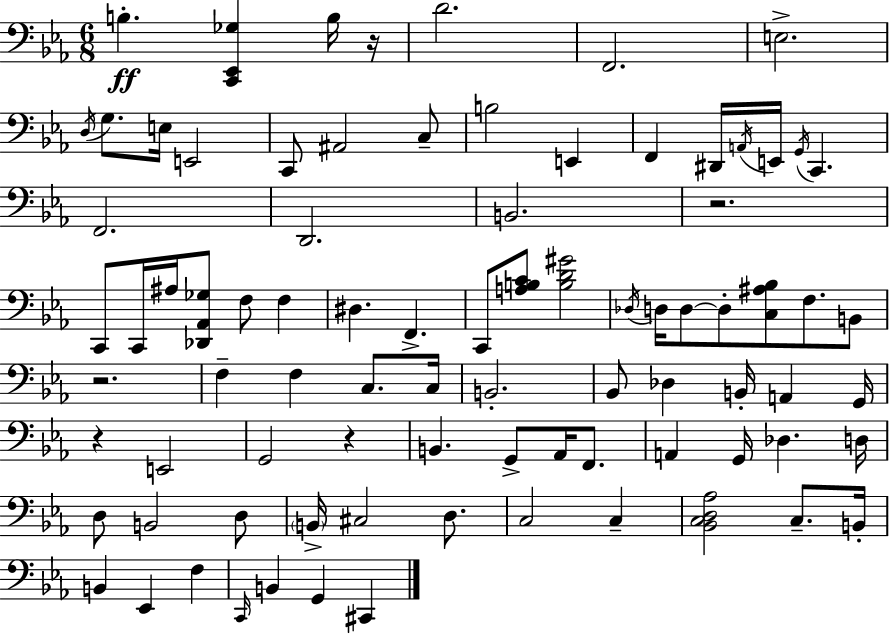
{
  \clef bass
  \numericTimeSignature
  \time 6/8
  \key c \minor
  b4.-.\ff <c, ees, ges>4 b16 r16 | d'2. | f,2. | e2.-> | \break \acciaccatura { d16 } g8. e16 e,2 | c,8 ais,2 c8-- | b2 e,4 | f,4 dis,16 \acciaccatura { a,16 } e,16 \acciaccatura { g,16 } c,4. | \break f,2. | d,2. | b,2. | r2. | \break c,8 c,16 ais16 <des, aes, ges>8 f8 f4 | dis4. f,4.-> | c,8 <a b c'>8 <b d' gis'>2 | \acciaccatura { des16 } d16 d8~ d8-. <c ais bes>8 f8. b,8 | \break r2. | f4-- f4 c8. c16 | b,2.-. | bes,8 des4 b,16-. a,4 g,16 | \break r4 e,2 | g,2 r4 | b,4. g,8-> aes,16 f,8. | a,4 g,16 des4. d16 | \break d8 b,2 d8 | \parenthesize b,16-> cis2 d8. | c2 c4-- | <bes, c d aes>2 c8.-- b,16-. | \break b,4 ees,4 f4 | \grace { c,16 } b,4 g,4 cis,4 | \bar "|."
}